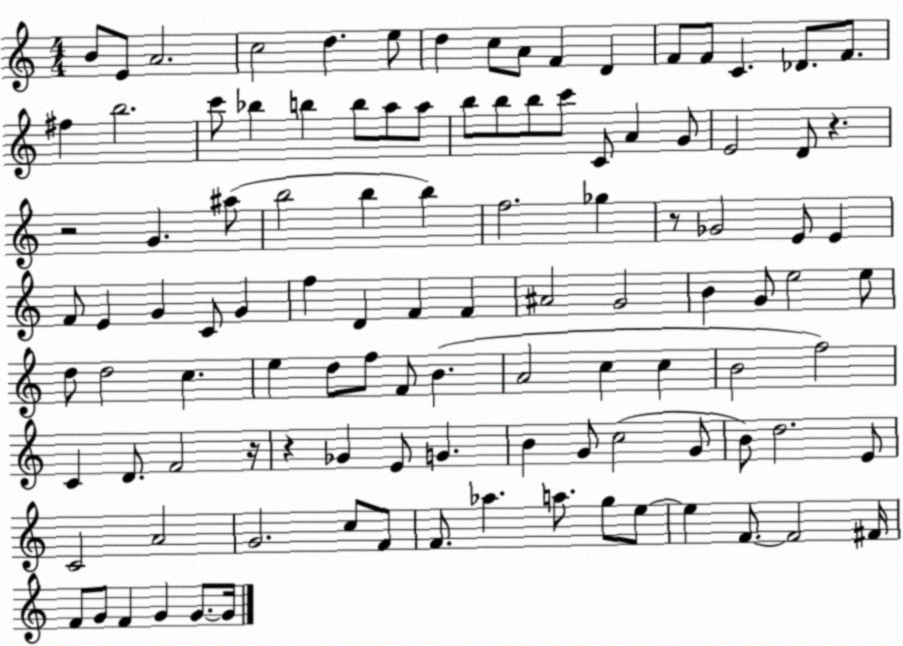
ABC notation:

X:1
T:
M:4/4
L:1/8
K:C
B E A6 | c4 d3 e | d2 c A F2 D2 | F F C3 _D3/2 F3/2 |
^f2 b6 | c' _b2 =b2 =b a a | b b b c' C A2 G | E4 D z3 |
z4 G3 (^a | b4 b2 b2) | f6 _g2 | z _G4 E E2 |
F E2 G2 C G2 | f2 D2 F2 F2 | ^A4 G4 | B2 G e4 e |
d d4 c3 | e2 d f F (B3 | A4 c2 c2 | B4 f4) |
C2 D3/2 F4 z/2 | z2 _G2 E =G3 | B2 G (c4 G | B) d6 E |
C4 A4 | G6 c F | F3/2 _a3 =a3/2 g e- | e2 F3/2- F4 ^F/2 |
F G F2 G2 G3/2- G/2 |]